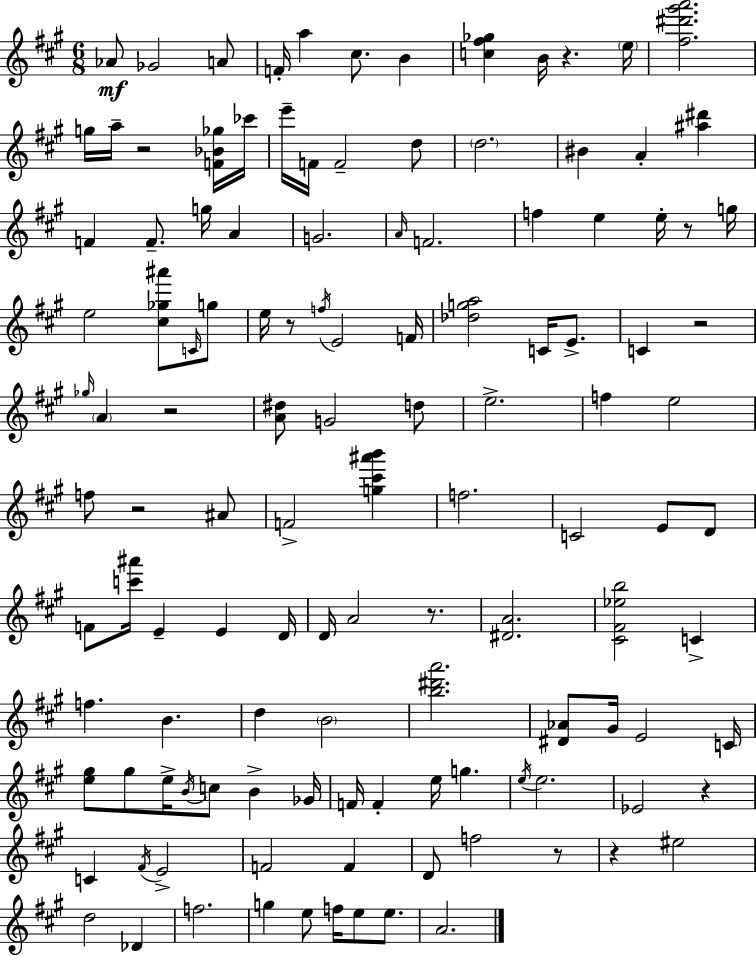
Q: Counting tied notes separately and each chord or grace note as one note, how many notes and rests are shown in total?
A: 123